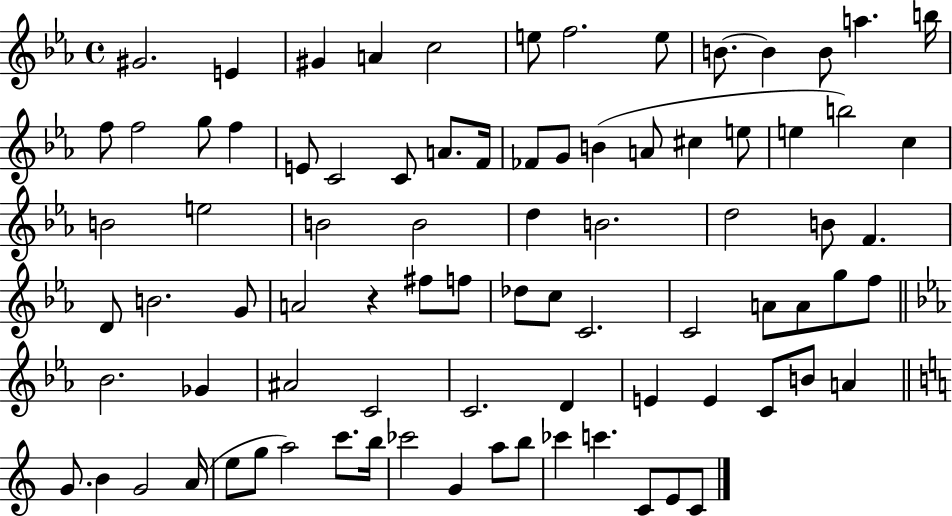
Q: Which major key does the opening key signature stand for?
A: Eb major